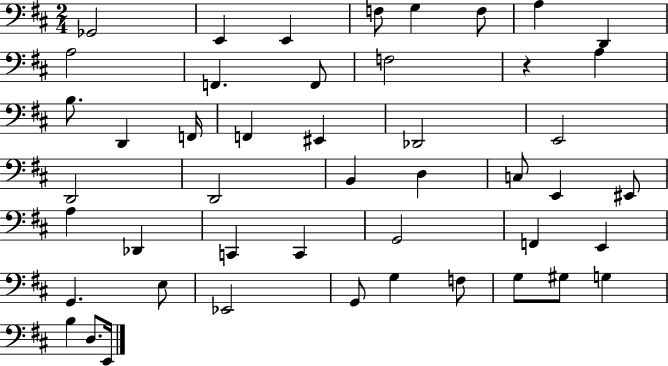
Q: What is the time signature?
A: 2/4